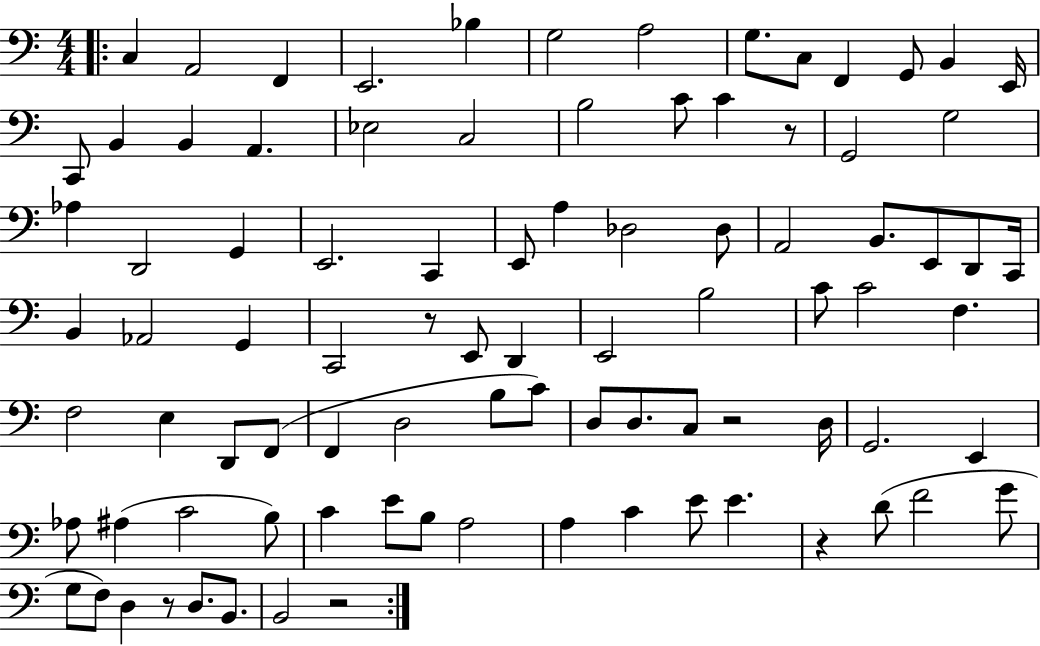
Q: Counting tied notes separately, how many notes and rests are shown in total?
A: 90